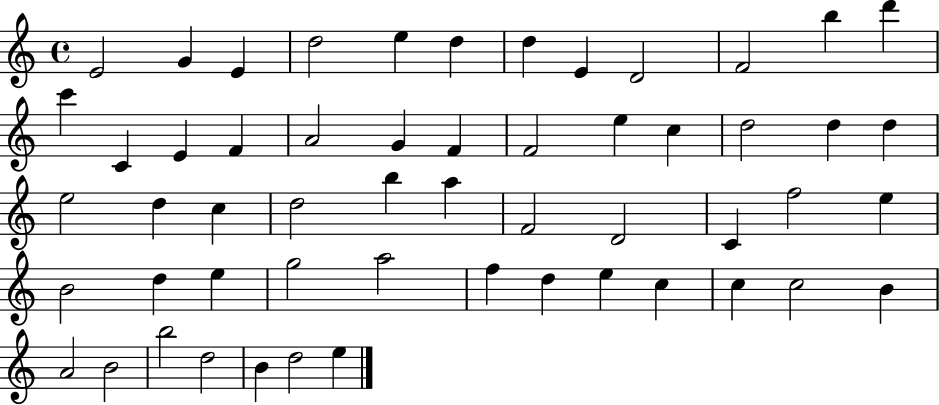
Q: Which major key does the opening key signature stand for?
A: C major